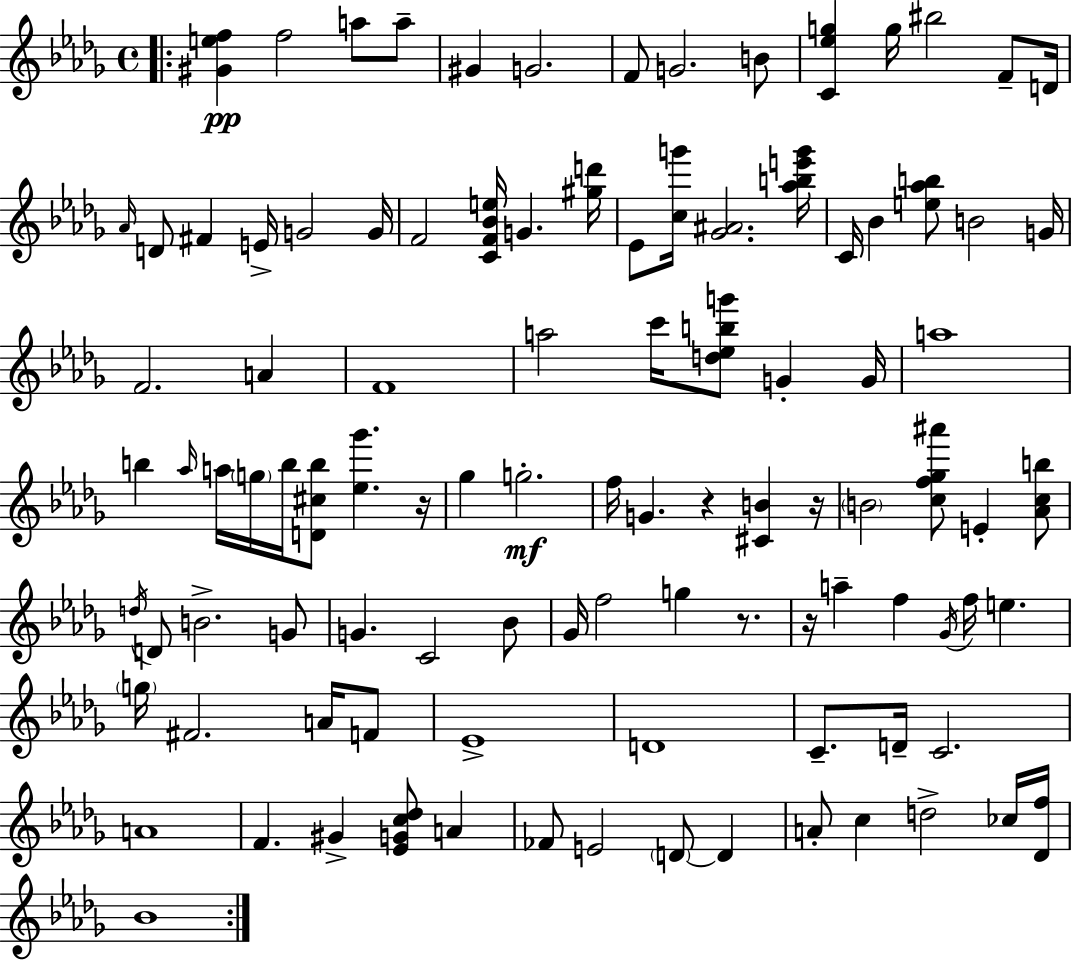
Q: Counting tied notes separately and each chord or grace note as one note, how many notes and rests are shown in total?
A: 102